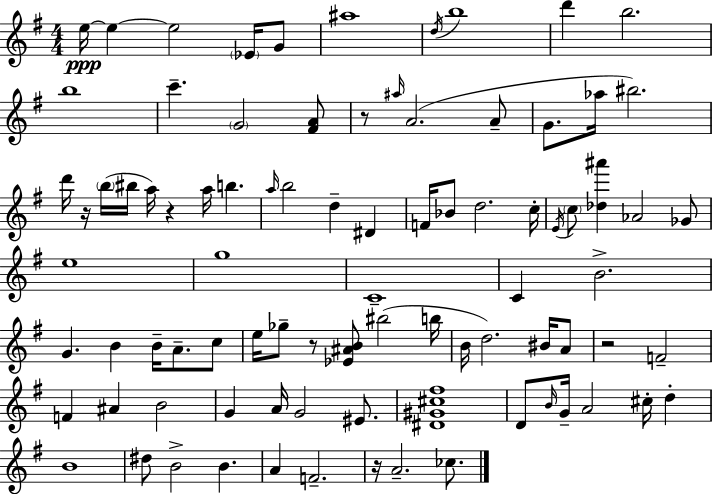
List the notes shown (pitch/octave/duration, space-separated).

E5/s E5/q E5/h Eb4/s G4/e A#5/w {D5/s} B5/w D6/q B5/h. B5/w C6/q. G4/h [F#4,A4]/e R/e {A#5/s} A4/h. A4/e G4/e. Ab5/s B#5/h. D6/s R/s B5/s B#5/s A5/s R/q A5/s B5/q. {A5/s} B5/h D5/q D#4/q F4/s Bb4/e D5/h. C5/s {E4/s} C5/e [Db5,A#6]/q Ab4/h Gb4/e E5/w G5/w C4/w C4/q B4/h. G4/q. B4/q B4/s A4/e. C5/e E5/s Gb5/e R/e [Eb4,A#4,B4]/e B#5/h B5/s B4/s D5/h. B#4/s A4/e R/h F4/h F4/q A#4/q B4/h G4/q A4/s G4/h E#4/e. [D#4,G#4,C#5,F#5]/w D4/e {B4/s} G4/s A4/h C#5/s D5/q B4/w D#5/e B4/h B4/q. A4/q F4/h. R/s A4/h. Cb5/e.